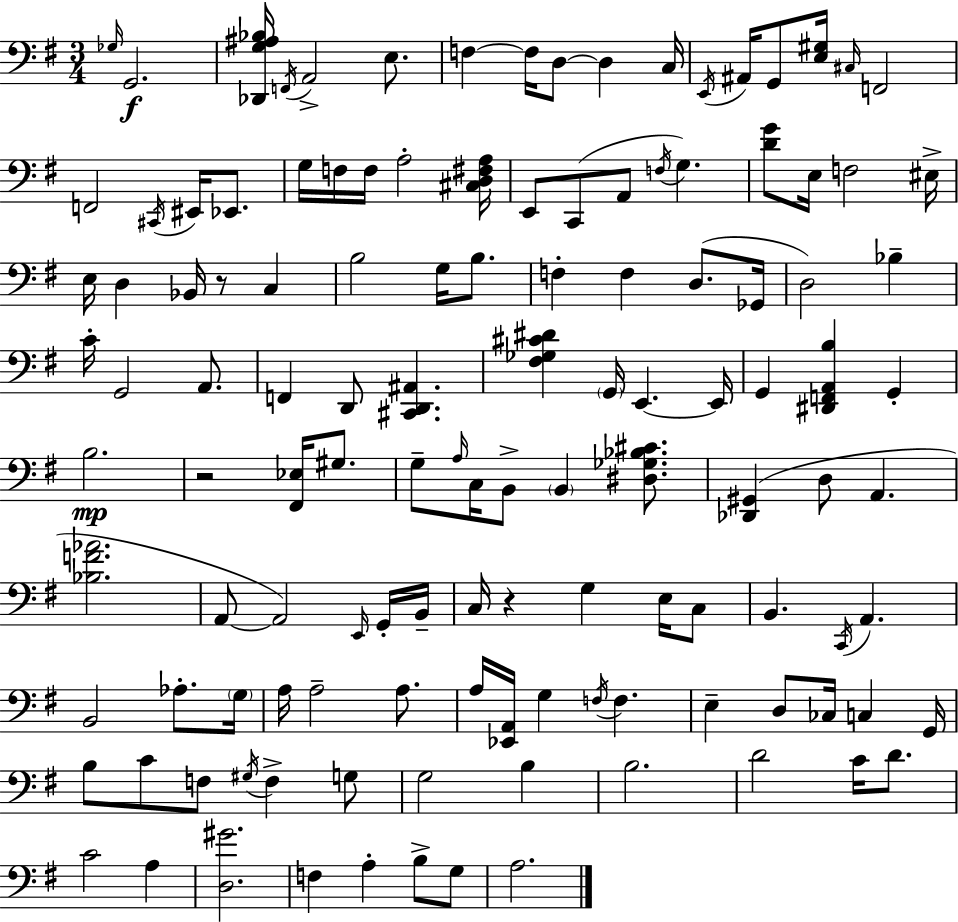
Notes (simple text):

{Gb3/s} G2/h. [Db2,G3,A#3,Bb3]/s {F2/s} A2/h E3/e. F3/q F3/s D3/e D3/q C3/s {E2/s} A#2/s G2/e [E3,G#3]/s {C#3/s} F2/h F2/h {C#2/s} E#2/s Eb2/e. G3/s F3/s F3/s A3/h [C#3,D3,F#3,A3]/s E2/e C2/e A2/e {F3/s} G3/q. [D4,G4]/e E3/s F3/h E#3/s E3/s D3/q Bb2/s R/e C3/q B3/h G3/s B3/e. F3/q F3/q D3/e. Gb2/s D3/h Bb3/q C4/s G2/h A2/e. F2/q D2/e [C#2,D2,A#2]/q. [F#3,Gb3,C#4,D#4]/q G2/s E2/q. E2/s G2/q [D#2,F2,A2,B3]/q G2/q B3/h. R/h [F#2,Eb3]/s G#3/e. G3/e {A3/s} C3/s B2/e B2/q [D#3,Gb3,Bb3,C#4]/e. [Db2,G#2]/q D3/e A2/q. [Bb3,F4,Ab4]/h. A2/e A2/h {E2/s} G2/s B2/s C3/s R/q G3/q E3/s C3/e B2/q. {C2/s} A2/q. B2/h Ab3/e. G3/s A3/s A3/h A3/e. A3/s [Eb2,A2]/s G3/q {F3/s} F3/q. E3/q D3/e Cb3/s C3/q G2/s B3/e C4/e F3/e {G#3/s} F3/q G3/e G3/h B3/q B3/h. D4/h C4/s D4/e. C4/h A3/q [D3,G#4]/h. F3/q A3/q B3/e G3/e A3/h.